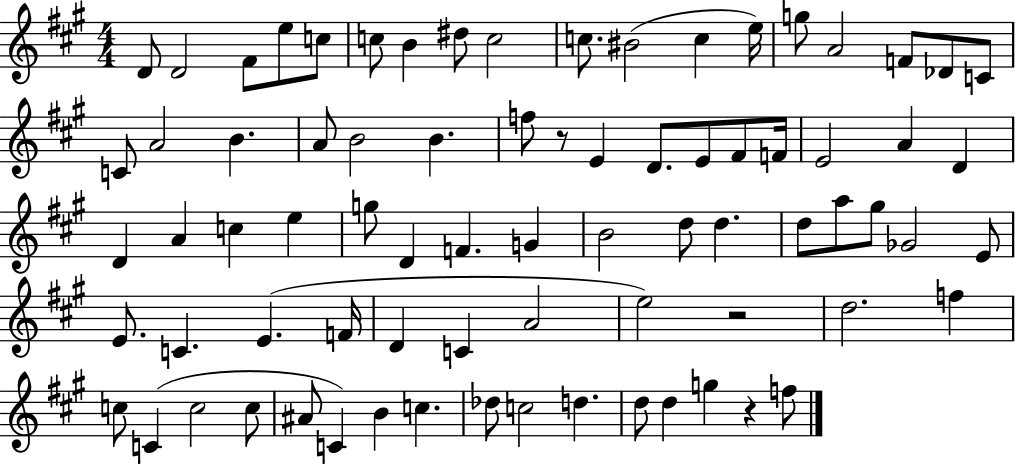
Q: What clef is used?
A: treble